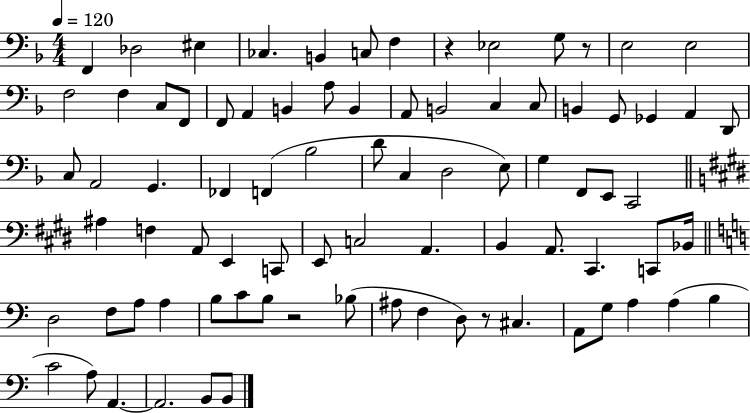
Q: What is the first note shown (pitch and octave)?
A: F2